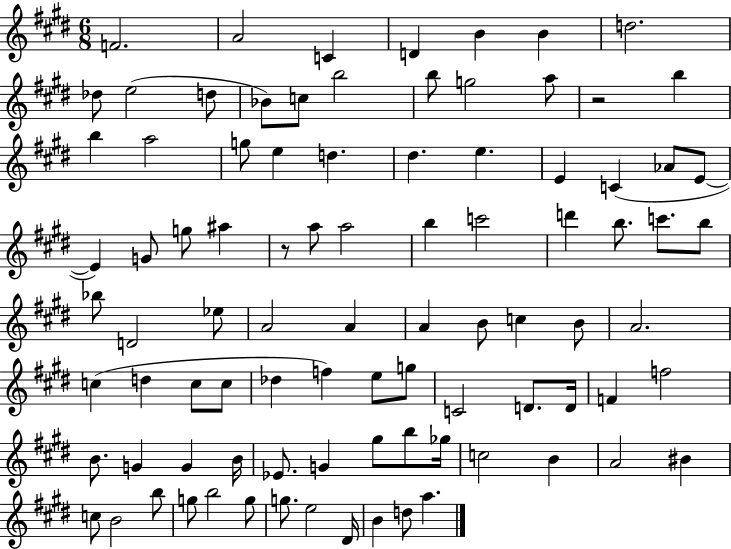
{
  \clef treble
  \numericTimeSignature
  \time 6/8
  \key e \major
  f'2. | a'2 c'4 | d'4 b'4 b'4 | d''2. | \break des''8 e''2( d''8 | bes'8) c''8 b''2 | b''8 g''2 a''8 | r2 b''4 | \break b''4 a''2 | g''8 e''4 d''4. | dis''4. e''4. | e'4 c'4( aes'8 e'8~ | \break e'4) g'8 g''8 ais''4 | r8 a''8 a''2 | b''4 c'''2 | d'''4 b''8. c'''8. b''8 | \break bes''8 d'2 ees''8 | a'2 a'4 | a'4 b'8 c''4 b'8 | a'2. | \break c''4( d''4 c''8 c''8 | des''4 f''4) e''8 g''8 | c'2 d'8. d'16 | f'4 f''2 | \break b'8. g'4 g'4 b'16 | ees'8. g'4 gis''8 b''8 ges''16 | c''2 b'4 | a'2 bis'4 | \break c''8 b'2 b''8 | g''8 b''2 g''8 | g''8. e''2 dis'16 | b'4 d''8 a''4. | \break \bar "|."
}